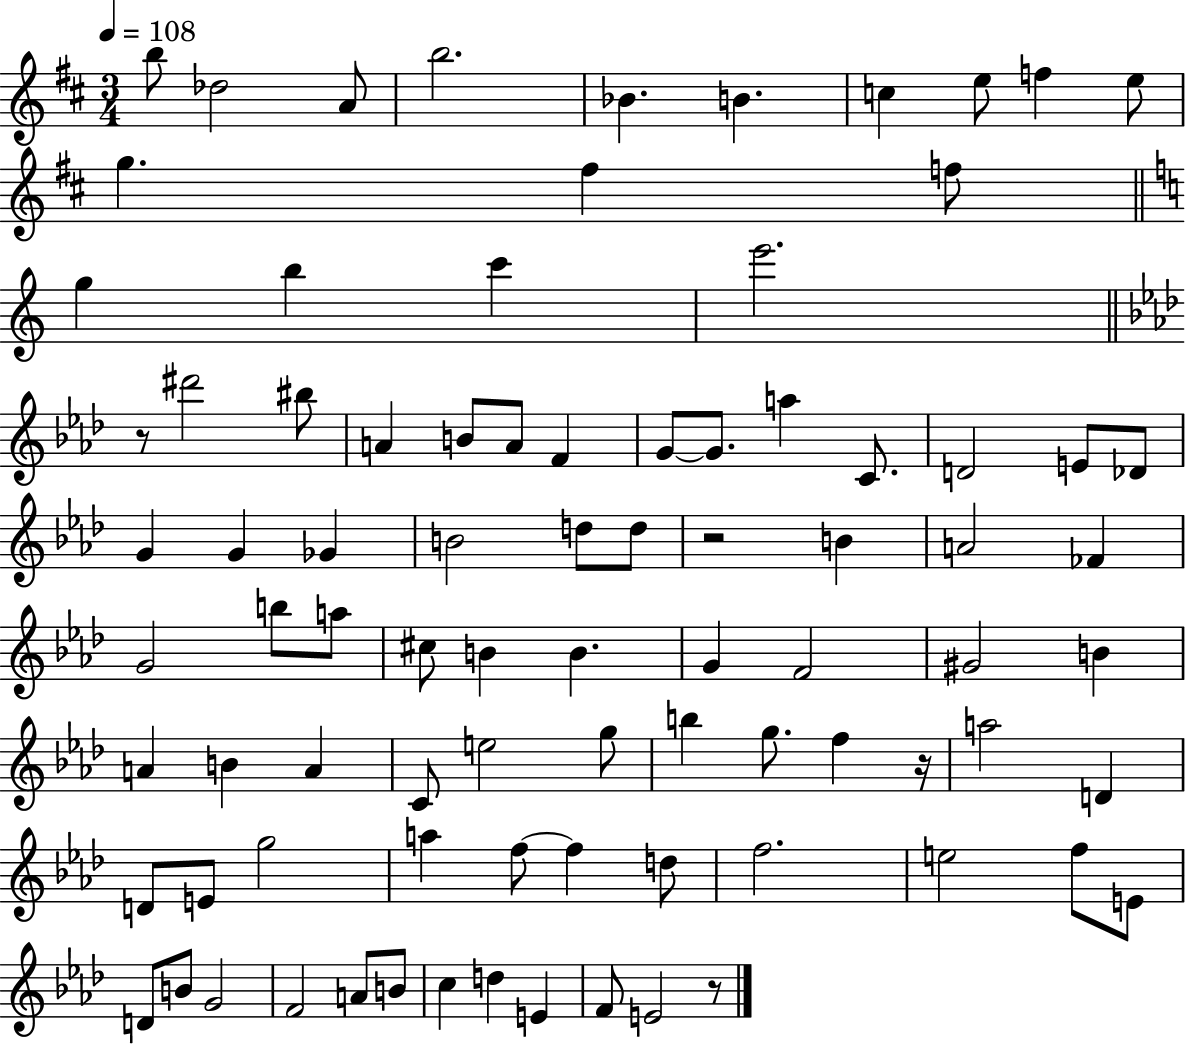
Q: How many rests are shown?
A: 4